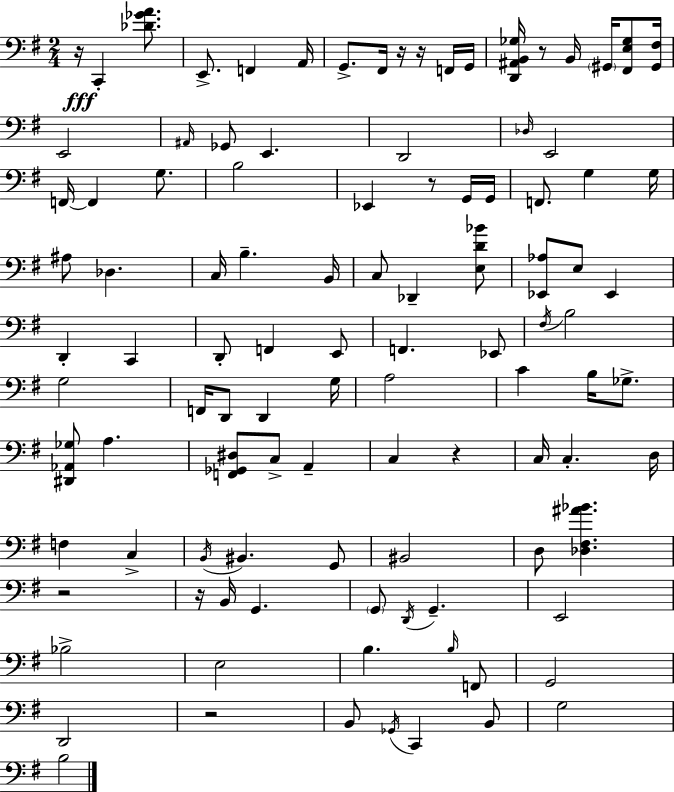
{
  \clef bass
  \numericTimeSignature
  \time 2/4
  \key e \minor
  r16\fff c,4-. <des' ges' a'>8. | e,8.-> f,4 a,16 | g,8.-> fis,16 r16 r16 f,16 g,16 | <d, ais, b, ges>16 r8 b,16 \parenthesize gis,16 <fis, e ges>8 <gis, fis>16 | \break e,2 | \grace { ais,16 } ges,8 e,4. | d,2 | \grace { des16 } e,2 | \break f,16~ f,4 g8. | b2 | ees,4 r8 g,16 g,16 | f,8. g4 g16 | \break ais8 des4. | c16 b4.-- b,16 | c8 des,4-- <e d' bes'>8 | <ees, aes>8 e8 ees,4 | \break d,4-. c,4 | d,8-. f,4 e,8 | f,4. ees,8 | \acciaccatura { fis16 } b2 | \break g2 | f,16 d,8 d,4 g16 | a2 | c'4 b16 ges8.-> | \break <dis, aes, ges>8 a4. | <f, ges, dis>8 c8-> a,4-- | c4 r4 | c16 c4.-. d16 | \break f4 c4-> | \acciaccatura { b,16 } bis,4. g,8 | bis,2 | d8 <des fis ais' bes'>4. | \break r2 | r16 b,16 g,4. | \parenthesize g,8 \acciaccatura { d,16 } g,4.-- | e,2 | \break bes2-> | e2 | b4. \grace { b16 } f,8 | g,2 | \break d,2 | r2 | b,8 \acciaccatura { ges,16 } c,4 b,8 | g2 | \break b2 | \bar "|."
}